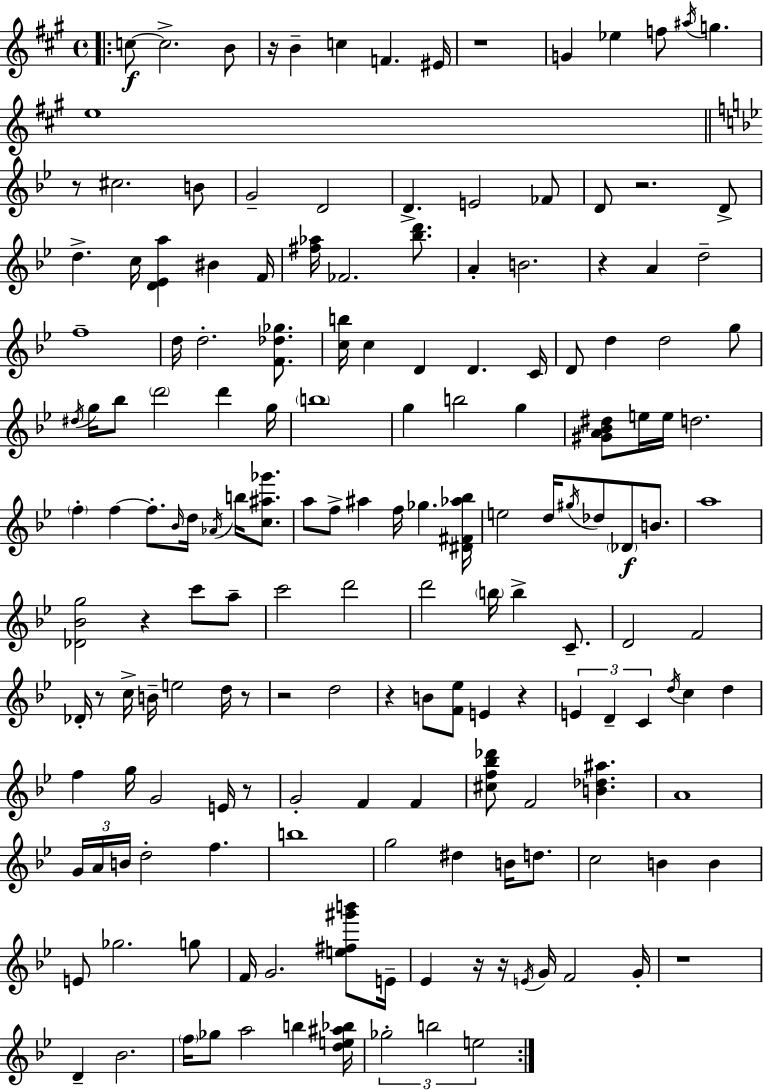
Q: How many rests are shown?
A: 15